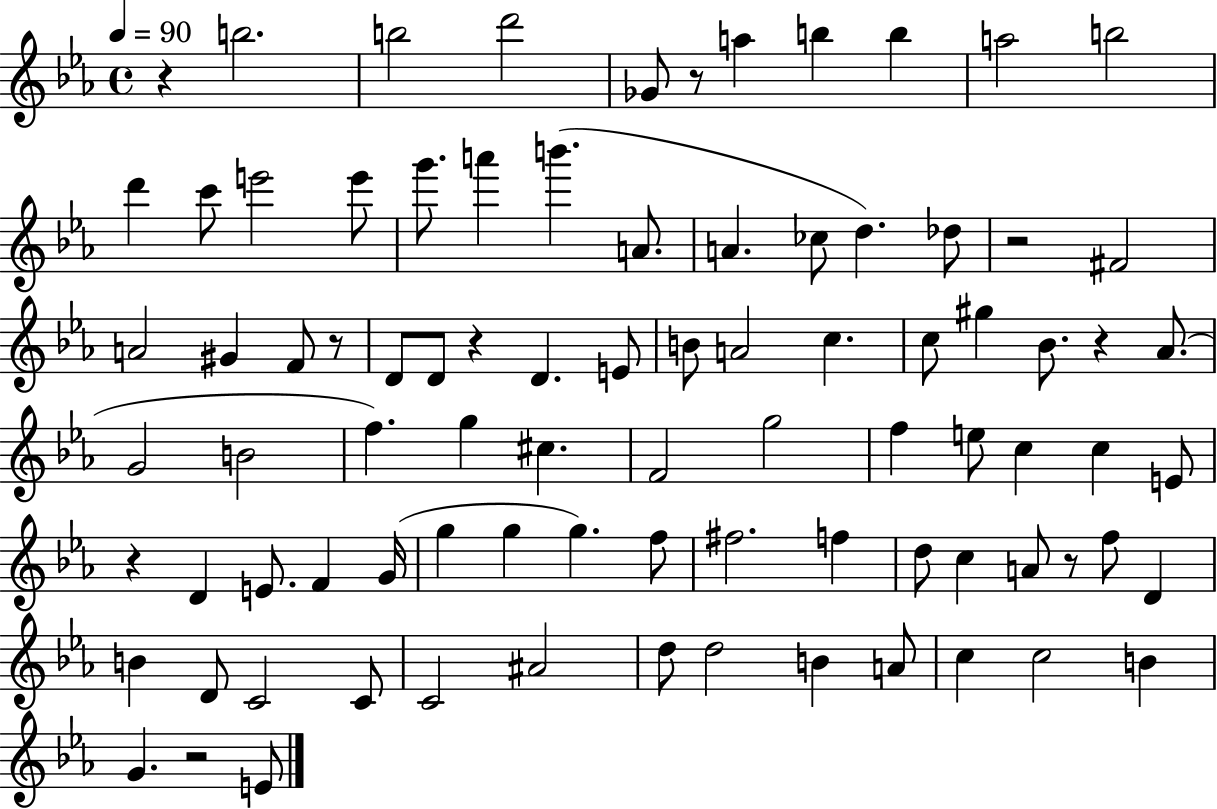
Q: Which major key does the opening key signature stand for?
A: Eb major